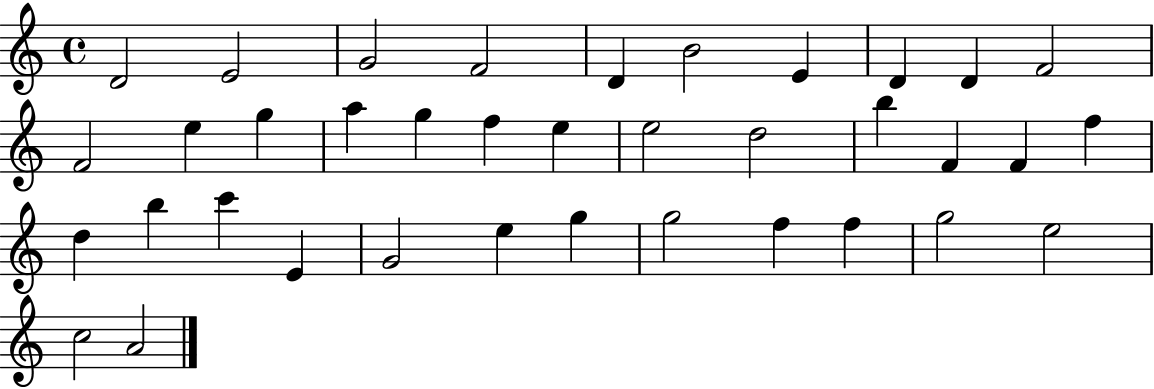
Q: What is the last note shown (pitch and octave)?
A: A4